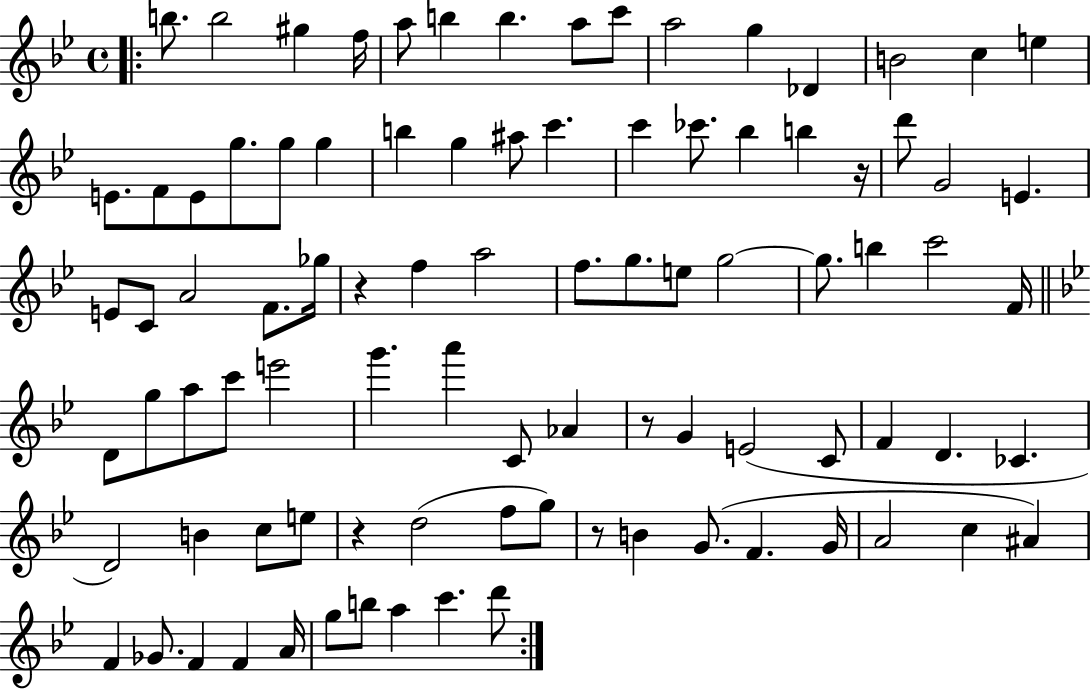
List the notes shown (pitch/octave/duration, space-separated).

B5/e. B5/h G#5/q F5/s A5/e B5/q B5/q. A5/e C6/e A5/h G5/q Db4/q B4/h C5/q E5/q E4/e. F4/e E4/e G5/e. G5/e G5/q B5/q G5/q A#5/e C6/q. C6/q Cb6/e. Bb5/q B5/q R/s D6/e G4/h E4/q. E4/e C4/e A4/h F4/e. Gb5/s R/q F5/q A5/h F5/e. G5/e. E5/e G5/h G5/e. B5/q C6/h F4/s D4/e G5/e A5/e C6/e E6/h G6/q. A6/q C4/e Ab4/q R/e G4/q E4/h C4/e F4/q D4/q. Cb4/q. D4/h B4/q C5/e E5/e R/q D5/h F5/e G5/e R/e B4/q G4/e. F4/q. G4/s A4/h C5/q A#4/q F4/q Gb4/e. F4/q F4/q A4/s G5/e B5/e A5/q C6/q. D6/e